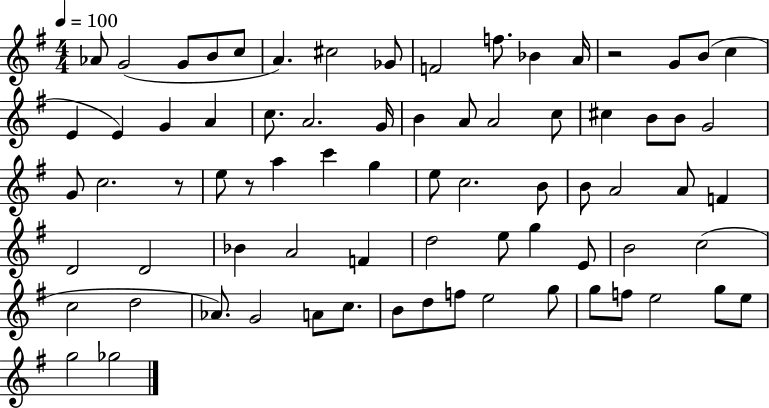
{
  \clef treble
  \numericTimeSignature
  \time 4/4
  \key g \major
  \tempo 4 = 100
  aes'8 g'2( g'8 b'8 c''8 | a'4.) cis''2 ges'8 | f'2 f''8. bes'4 a'16 | r2 g'8 b'8( c''4 | \break e'4 e'4) g'4 a'4 | c''8. a'2. g'16 | b'4 a'8 a'2 c''8 | cis''4 b'8 b'8 g'2 | \break g'8 c''2. r8 | e''8 r8 a''4 c'''4 g''4 | e''8 c''2. b'8 | b'8 a'2 a'8 f'4 | \break d'2 d'2 | bes'4 a'2 f'4 | d''2 e''8 g''4 e'8 | b'2 c''2( | \break c''2 d''2 | aes'8.) g'2 a'8 c''8. | b'8 d''8 f''8 e''2 g''8 | g''8 f''8 e''2 g''8 e''8 | \break g''2 ges''2 | \bar "|."
}